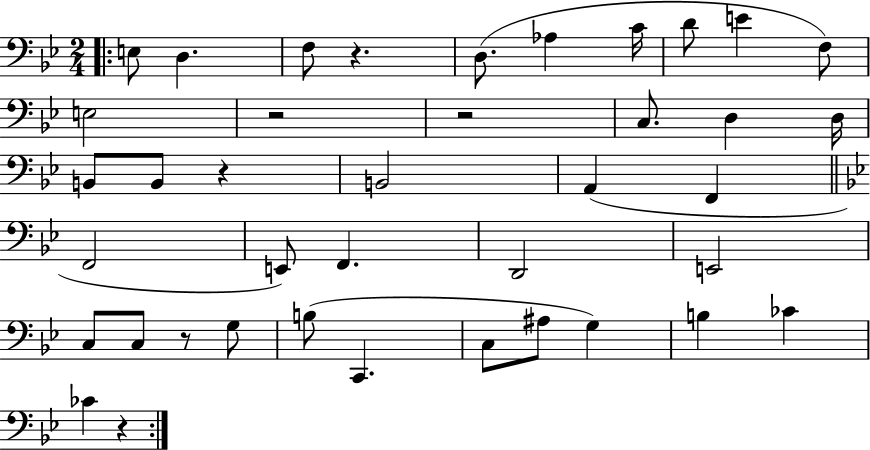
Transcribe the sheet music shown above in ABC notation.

X:1
T:
M:2/4
L:1/8
K:Bb clef=bass
|: =E, D,3 | F, z3 | (D,3/2 _A,2 C/2 | D =E2 F,) |
=E,4 | z4 | z4 | C,3/2 D,2 D,/2 |
=B,, =B,, z2 | =B,,4 | (A,,2 F,,2 ||
K:Bb clef=bass
F,,4 | =E,,) F,,3 | D,,4 | =E,,4 |
C, C, z G, | (=B, C,,3 | C, ^A, G,2) | =B,2 _C2 |
_C2 z2 :|